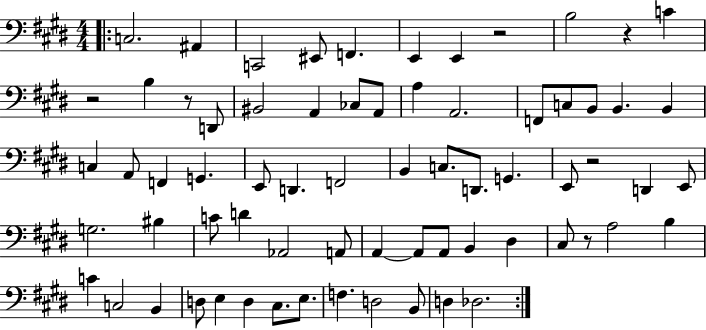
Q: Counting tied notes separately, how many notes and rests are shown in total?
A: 69